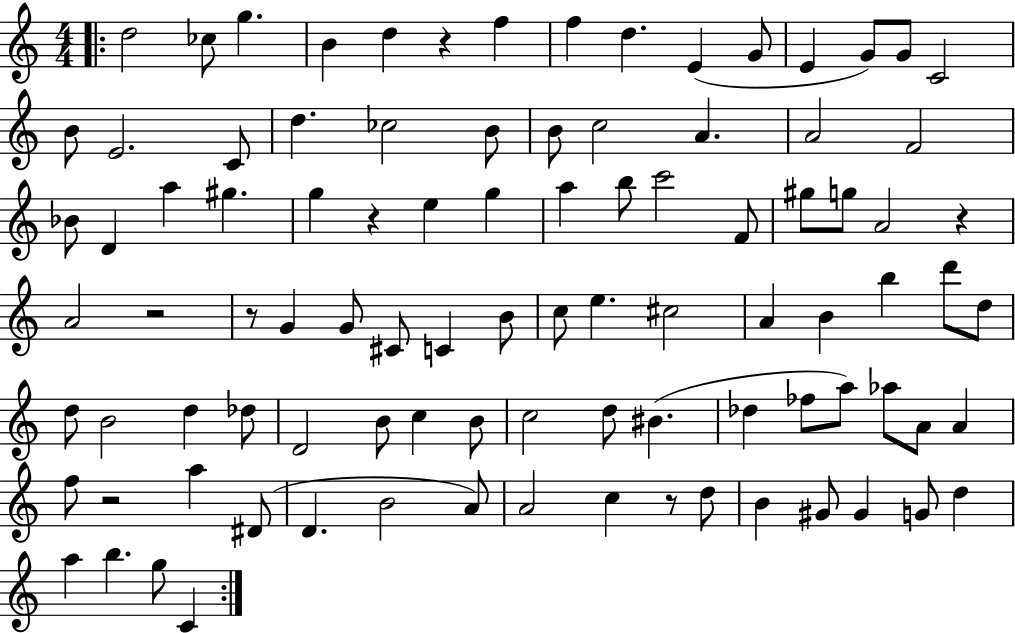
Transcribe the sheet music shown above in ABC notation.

X:1
T:
M:4/4
L:1/8
K:C
|: d4 _c g3 | B2 d2 z2 f2 | f2 d3 (E2 G | E2 G) G C4 |
B E6 C | d3 _c4 B | B c4 A3 | A4 F4 |
_B D2 a2 ^g3 | g2 z2 e2 g2 | a2 b c'4 F | ^g =g A4 z2 |
A4 z4 | z G2 G ^C =C2 B | c e3 ^c4 | A2 B2 b2 d' d |
d B4 d2 _d | D4 B c2 B | c4 d (^B3 | _d2 _f a) _a =A =A2 |
f z4 a2 (^D | D3 B4 A) | A4 c2 z d | B2 ^G ^G2 =G d2 |
a2 b3 g C2 :|